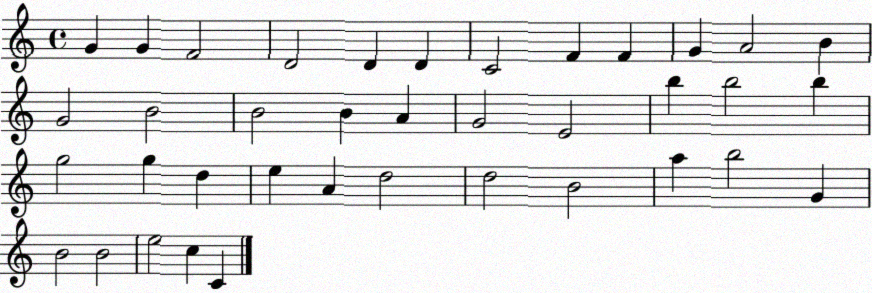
X:1
T:
M:C
L:1/8
K:C
G2 G2 F4 | D4 D2 D2 | C4 F2 F2 | G2 A4 B2 |
G4 B4 | B4 B2 A2 | G4 E4 | b2 b4 b2 |
g4 g2 d2 | e2 A2 d4 | d4 B4 | a2 b4 G2 |
B4 B4 | e4 c2 C2 |]